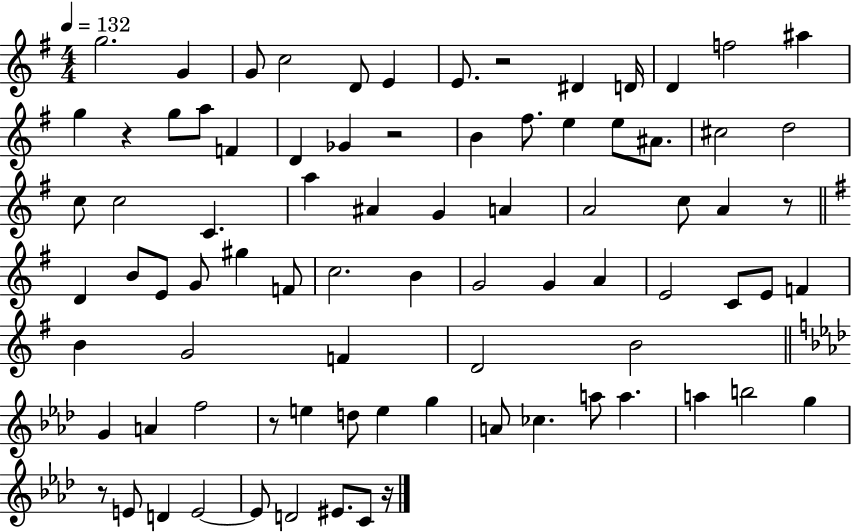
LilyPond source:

{
  \clef treble
  \numericTimeSignature
  \time 4/4
  \key g \major
  \tempo 4 = 132
  g''2. g'4 | g'8 c''2 d'8 e'4 | e'8. r2 dis'4 d'16 | d'4 f''2 ais''4 | \break g''4 r4 g''8 a''8 f'4 | d'4 ges'4 r2 | b'4 fis''8. e''4 e''8 ais'8. | cis''2 d''2 | \break c''8 c''2 c'4. | a''4 ais'4 g'4 a'4 | a'2 c''8 a'4 r8 | \bar "||" \break \key g \major d'4 b'8 e'8 g'8 gis''4 f'8 | c''2. b'4 | g'2 g'4 a'4 | e'2 c'8 e'8 f'4 | \break b'4 g'2 f'4 | d'2 b'2 | \bar "||" \break \key f \minor g'4 a'4 f''2 | r8 e''4 d''8 e''4 g''4 | a'8 ces''4. a''8 a''4. | a''4 b''2 g''4 | \break r8 e'8 d'4 e'2~ | e'8 d'2 eis'8. c'8 r16 | \bar "|."
}